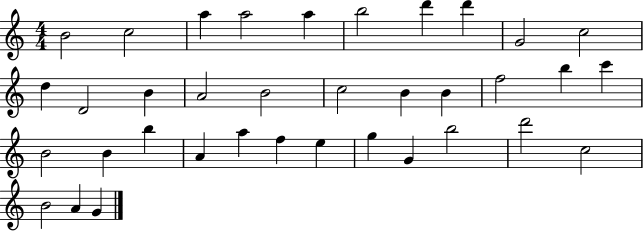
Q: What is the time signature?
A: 4/4